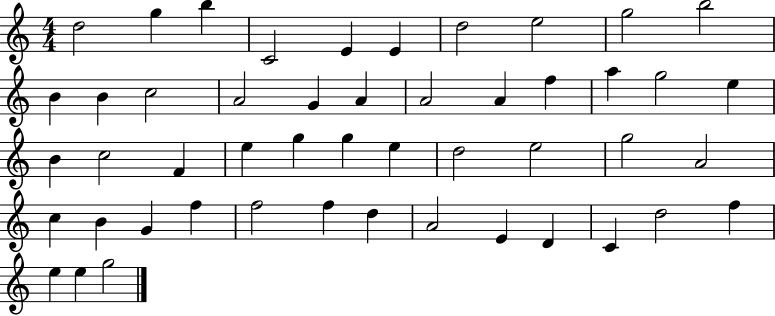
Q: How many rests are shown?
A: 0